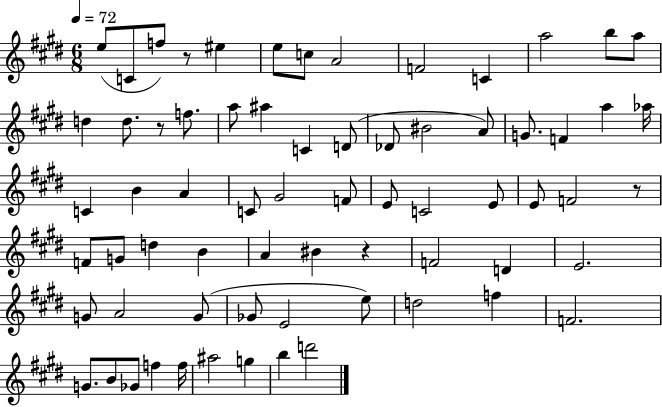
{
  \clef treble
  \numericTimeSignature
  \time 6/8
  \key e \major
  \tempo 4 = 72
  e''8( c'8 f''8) r8 eis''4 | e''8 c''8 a'2 | f'2 c'4 | a''2 b''8 a''8 | \break d''4 d''8. r8 f''8. | a''8 ais''4 c'4 d'8( | des'8 bis'2 a'8) | g'8. f'4 a''4 aes''16 | \break c'4 b'4 a'4 | c'8 gis'2 f'8 | e'8 c'2 e'8 | e'8 f'2 r8 | \break f'8 g'8 d''4 b'4 | a'4 bis'4 r4 | f'2 d'4 | e'2. | \break g'8 a'2 g'8( | ges'8 e'2 e''8) | d''2 f''4 | f'2. | \break g'8. b'8 ges'8 f''4 f''16 | ais''2 g''4 | b''4 d'''2 | \bar "|."
}